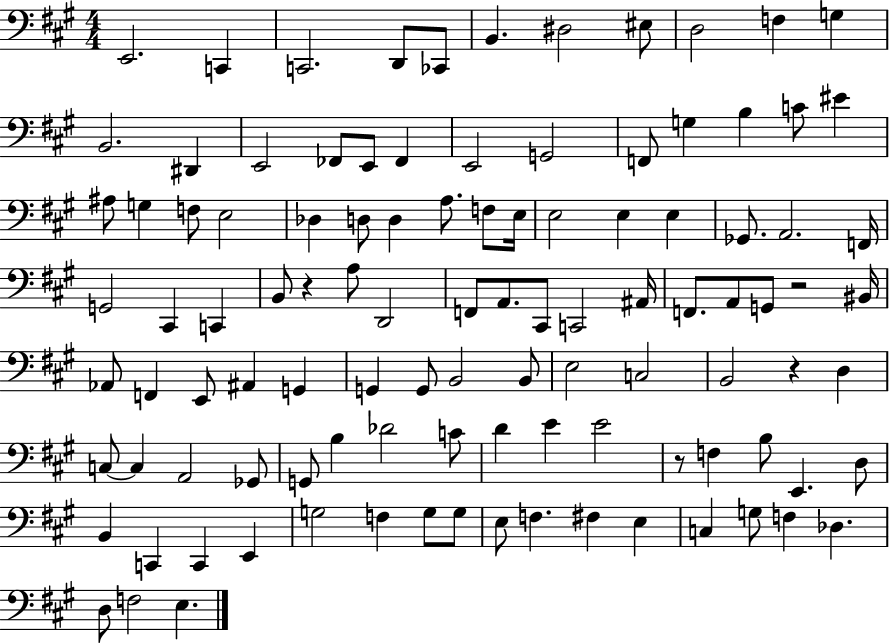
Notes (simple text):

E2/h. C2/q C2/h. D2/e Cb2/e B2/q. D#3/h E#3/e D3/h F3/q G3/q B2/h. D#2/q E2/h Fb2/e E2/e Fb2/q E2/h G2/h F2/e G3/q B3/q C4/e E#4/q A#3/e G3/q F3/e E3/h Db3/q D3/e D3/q A3/e. F3/e E3/s E3/h E3/q E3/q Gb2/e. A2/h. F2/s G2/h C#2/q C2/q B2/e R/q A3/e D2/h F2/e A2/e. C#2/e C2/h A#2/s F2/e. A2/e G2/e R/h B#2/s Ab2/e F2/q E2/e A#2/q G2/q G2/q G2/e B2/h B2/e E3/h C3/h B2/h R/q D3/q C3/e C3/q A2/h Gb2/e G2/e B3/q Db4/h C4/e D4/q E4/q E4/h R/e F3/q B3/e E2/q. D3/e B2/q C2/q C2/q E2/q G3/h F3/q G3/e G3/e E3/e F3/q. F#3/q E3/q C3/q G3/e F3/q Db3/q. D3/e F3/h E3/q.